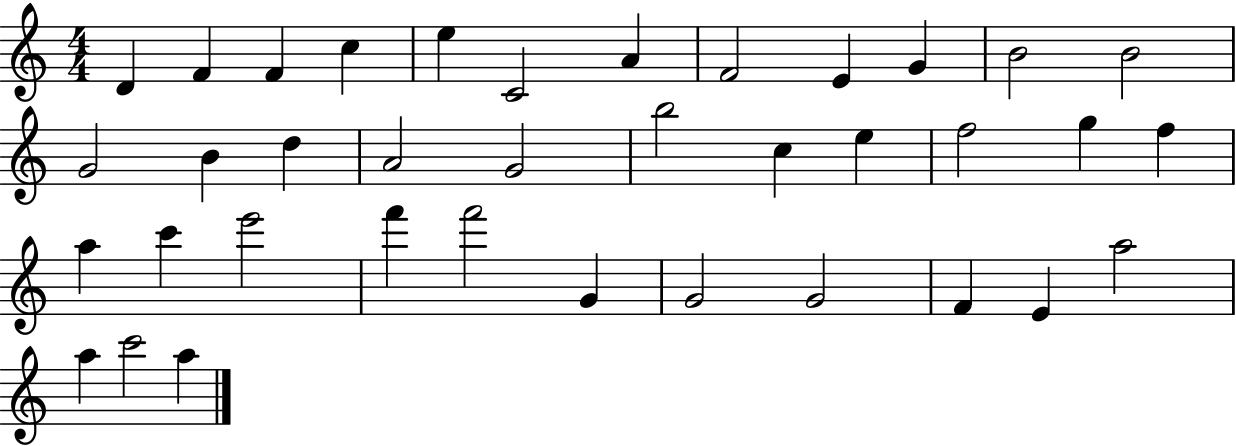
D4/q F4/q F4/q C5/q E5/q C4/h A4/q F4/h E4/q G4/q B4/h B4/h G4/h B4/q D5/q A4/h G4/h B5/h C5/q E5/q F5/h G5/q F5/q A5/q C6/q E6/h F6/q F6/h G4/q G4/h G4/h F4/q E4/q A5/h A5/q C6/h A5/q